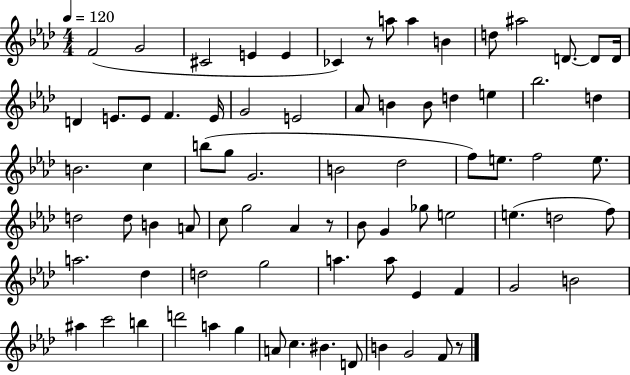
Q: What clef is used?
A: treble